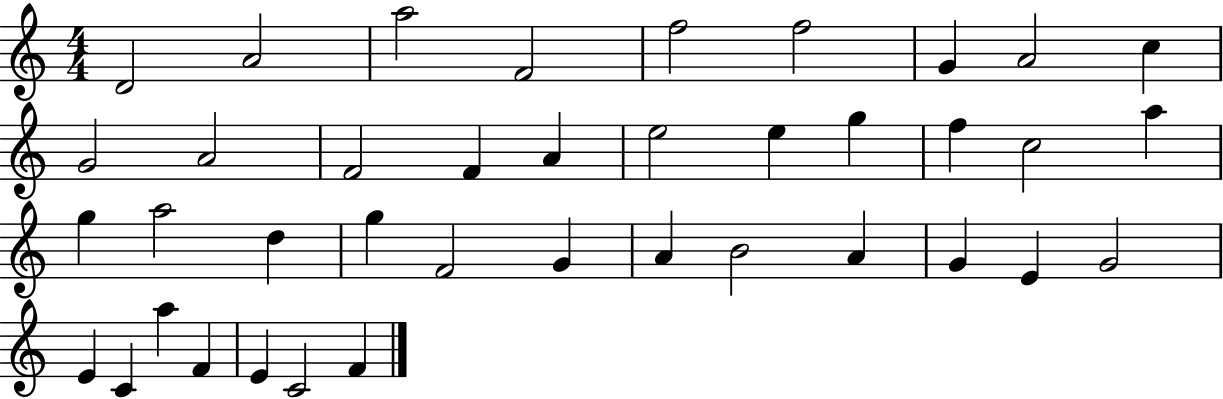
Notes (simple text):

D4/h A4/h A5/h F4/h F5/h F5/h G4/q A4/h C5/q G4/h A4/h F4/h F4/q A4/q E5/h E5/q G5/q F5/q C5/h A5/q G5/q A5/h D5/q G5/q F4/h G4/q A4/q B4/h A4/q G4/q E4/q G4/h E4/q C4/q A5/q F4/q E4/q C4/h F4/q